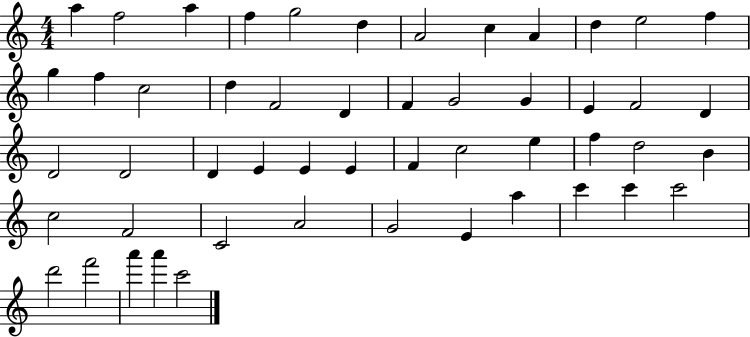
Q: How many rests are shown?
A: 0